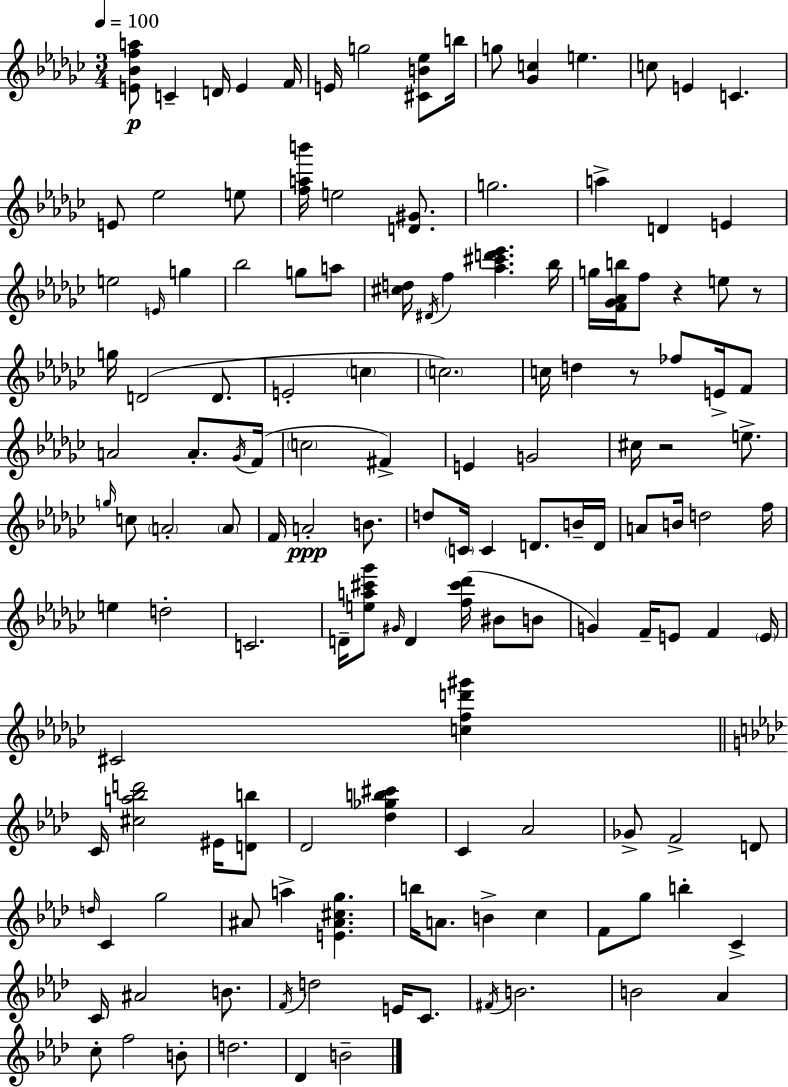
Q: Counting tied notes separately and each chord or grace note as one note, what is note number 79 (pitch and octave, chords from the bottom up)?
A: E5